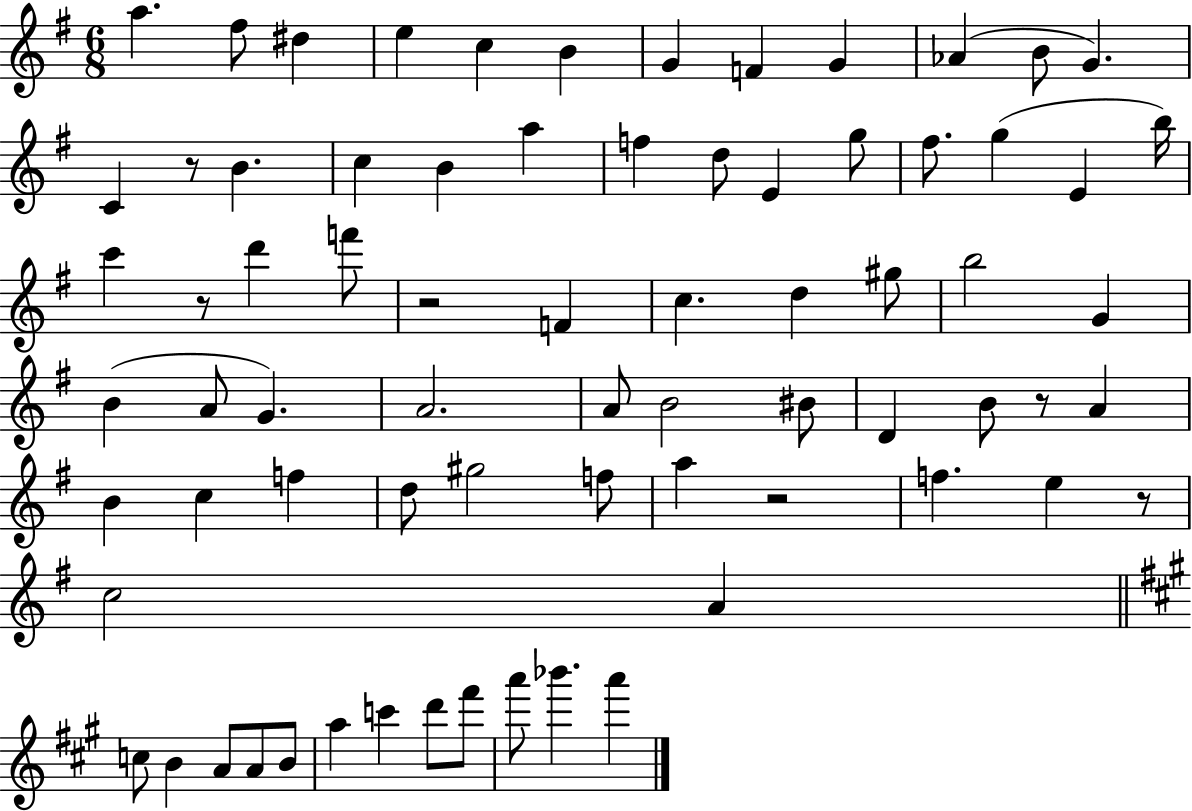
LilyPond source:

{
  \clef treble
  \numericTimeSignature
  \time 6/8
  \key g \major
  a''4. fis''8 dis''4 | e''4 c''4 b'4 | g'4 f'4 g'4 | aes'4( b'8 g'4.) | \break c'4 r8 b'4. | c''4 b'4 a''4 | f''4 d''8 e'4 g''8 | fis''8. g''4( e'4 b''16) | \break c'''4 r8 d'''4 f'''8 | r2 f'4 | c''4. d''4 gis''8 | b''2 g'4 | \break b'4( a'8 g'4.) | a'2. | a'8 b'2 bis'8 | d'4 b'8 r8 a'4 | \break b'4 c''4 f''4 | d''8 gis''2 f''8 | a''4 r2 | f''4. e''4 r8 | \break c''2 a'4 | \bar "||" \break \key a \major c''8 b'4 a'8 a'8 b'8 | a''4 c'''4 d'''8 fis'''8 | a'''8 bes'''4. a'''4 | \bar "|."
}